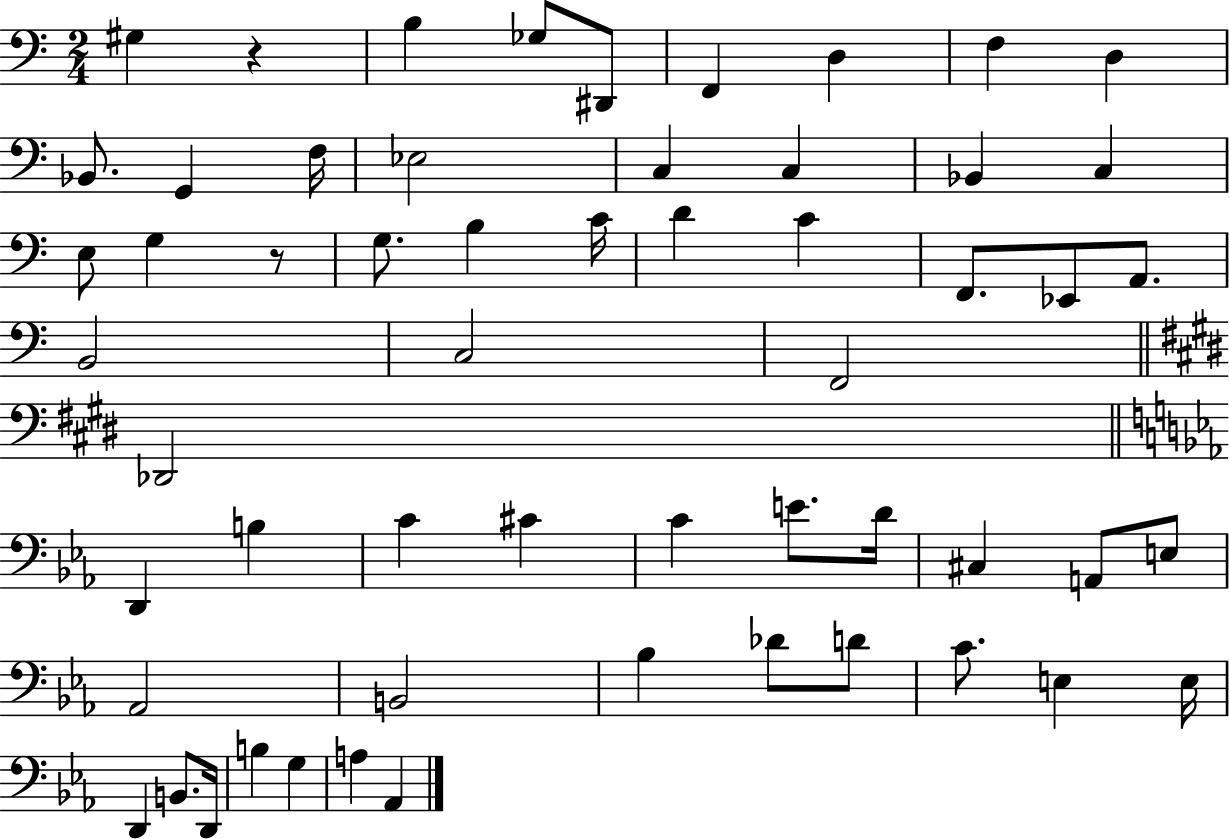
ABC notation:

X:1
T:
M:2/4
L:1/8
K:C clef=bass
^G,2 z2 | B,2 _G, ^D,, | F,,2 D,2 | F,2 D,2 |
_B,,3/2 G,,2 F,/2 | _E,4 | C,2 C,2 | _B,,2 C,2 |
E, G,2 z | G,3/2 B,2 C/2 | D2 C2 | F,,3/2 _E,, A,,3/2 |
B,,4 | C,4 | F,,4 ||
K:E clef=bass
_D,,4 ||
K:Eb clef=bass
D,,2 =B,2 | C2 ^C2 | C2 =E3/2 D/2 | ^C,2 =A,, =E, |
A,,4 | =B,,4 | B,2 _D =D | C3/2 =E,2 =E,/2 |
D,,2 =B,,3/2 D,,/2 | =B,2 G,2 | =A,2 _A,,2 |]